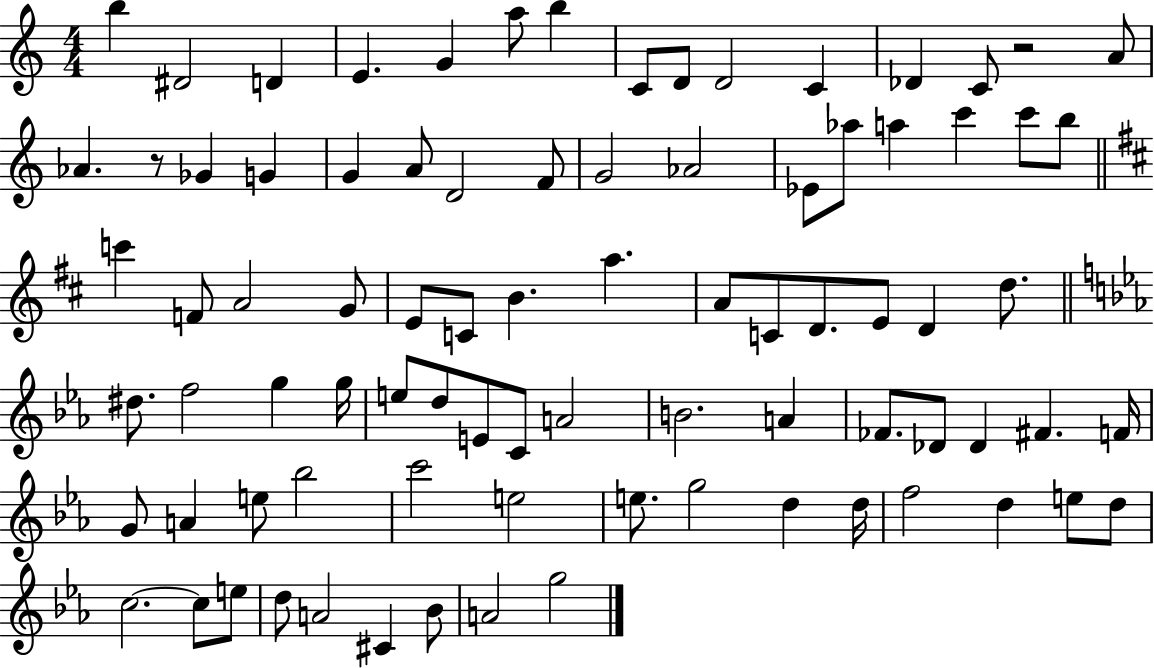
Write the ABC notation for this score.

X:1
T:
M:4/4
L:1/8
K:C
b2 ^D4 =D2 | E3 G2 a b2 | C D D4 C2 | _D2 C z4 A |
_A3 z _G2 =G2 | G2 A D4 F | G4 _A4 | _E _a =a2 c'2 c' b ||
K:D
=c'2 =F A4 G | E =C B3 a3 | A =C D3/2 E D2 d3/2 ||
K:Cm
^d3/2 f4 g2 g/2 | =e d =E C =A4 | =B6 =A2 | _F3/2 _D _D2 ^F3 =F/2 |
G =A2 =e b4 | c'4 =e4 | =e3/2 g4 d2 d/2 | f4 d2 =e d |
c6- c =e | d =A4 ^C2 B | =A4 g4 |]